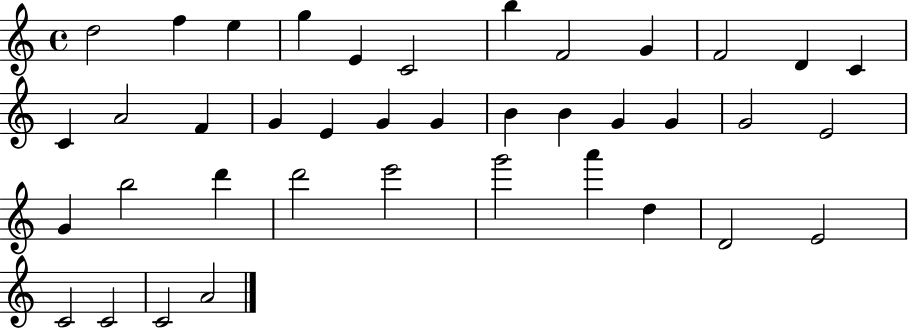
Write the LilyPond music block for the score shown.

{
  \clef treble
  \time 4/4
  \defaultTimeSignature
  \key c \major
  d''2 f''4 e''4 | g''4 e'4 c'2 | b''4 f'2 g'4 | f'2 d'4 c'4 | \break c'4 a'2 f'4 | g'4 e'4 g'4 g'4 | b'4 b'4 g'4 g'4 | g'2 e'2 | \break g'4 b''2 d'''4 | d'''2 e'''2 | g'''2 a'''4 d''4 | d'2 e'2 | \break c'2 c'2 | c'2 a'2 | \bar "|."
}